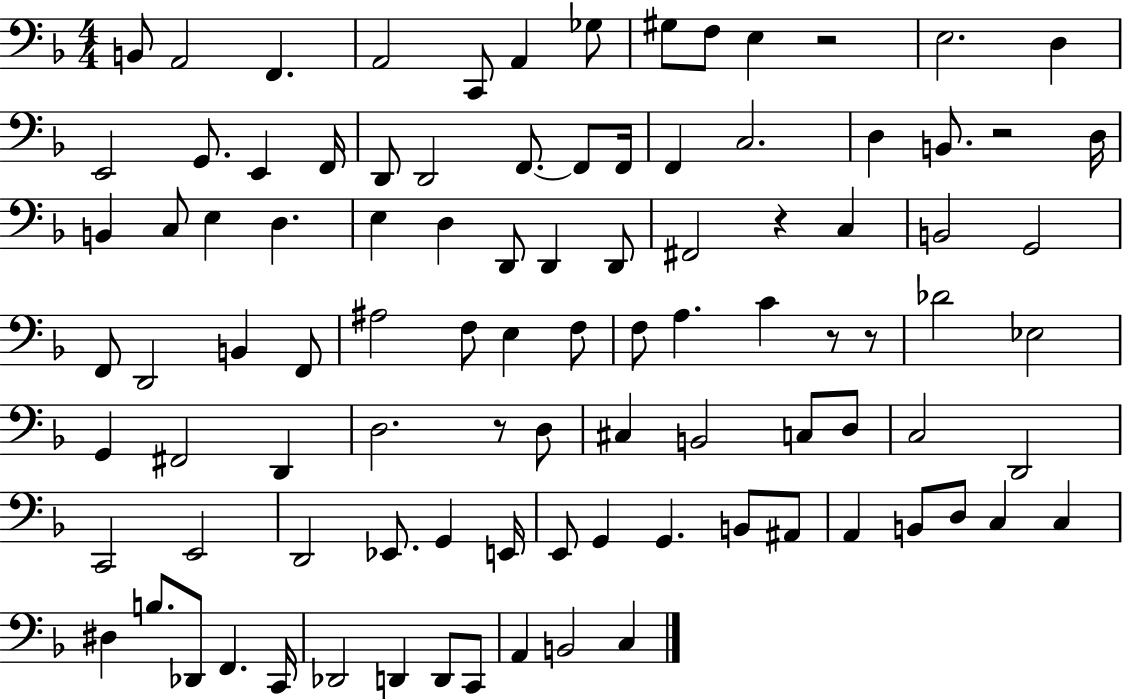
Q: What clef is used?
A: bass